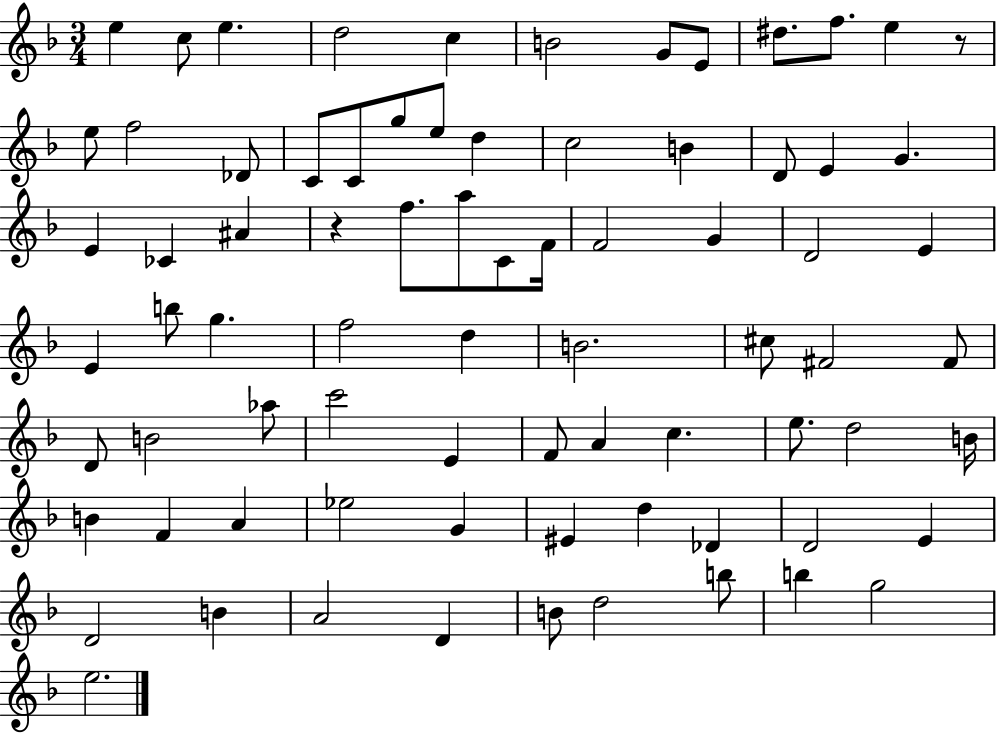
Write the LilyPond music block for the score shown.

{
  \clef treble
  \numericTimeSignature
  \time 3/4
  \key f \major
  e''4 c''8 e''4. | d''2 c''4 | b'2 g'8 e'8 | dis''8. f''8. e''4 r8 | \break e''8 f''2 des'8 | c'8 c'8 g''8 e''8 d''4 | c''2 b'4 | d'8 e'4 g'4. | \break e'4 ces'4 ais'4 | r4 f''8. a''8 c'8 f'16 | f'2 g'4 | d'2 e'4 | \break e'4 b''8 g''4. | f''2 d''4 | b'2. | cis''8 fis'2 fis'8 | \break d'8 b'2 aes''8 | c'''2 e'4 | f'8 a'4 c''4. | e''8. d''2 b'16 | \break b'4 f'4 a'4 | ees''2 g'4 | eis'4 d''4 des'4 | d'2 e'4 | \break d'2 b'4 | a'2 d'4 | b'8 d''2 b''8 | b''4 g''2 | \break e''2. | \bar "|."
}